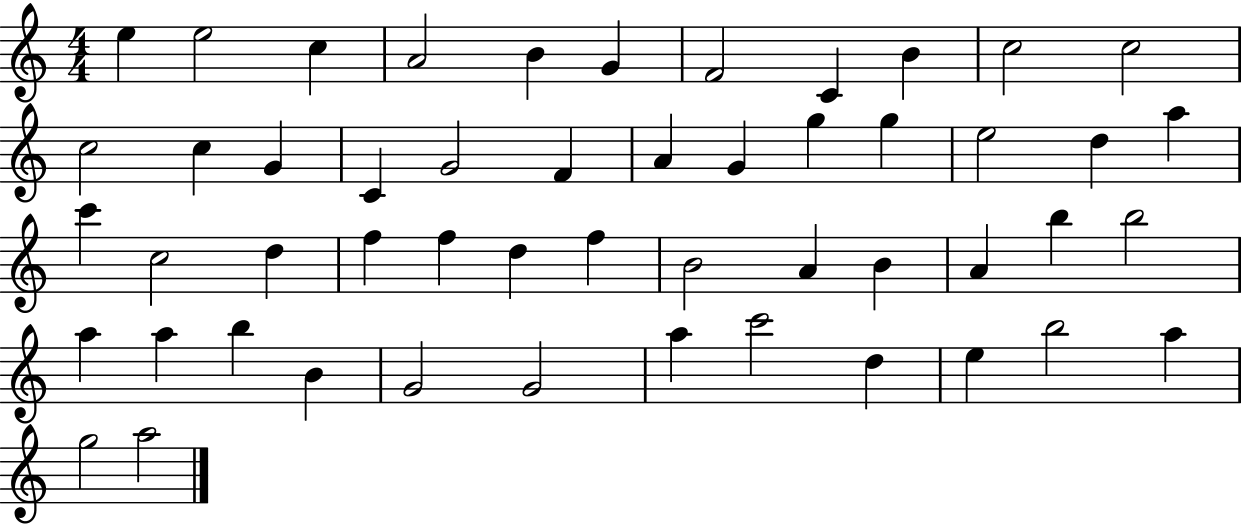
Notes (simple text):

E5/q E5/h C5/q A4/h B4/q G4/q F4/h C4/q B4/q C5/h C5/h C5/h C5/q G4/q C4/q G4/h F4/q A4/q G4/q G5/q G5/q E5/h D5/q A5/q C6/q C5/h D5/q F5/q F5/q D5/q F5/q B4/h A4/q B4/q A4/q B5/q B5/h A5/q A5/q B5/q B4/q G4/h G4/h A5/q C6/h D5/q E5/q B5/h A5/q G5/h A5/h